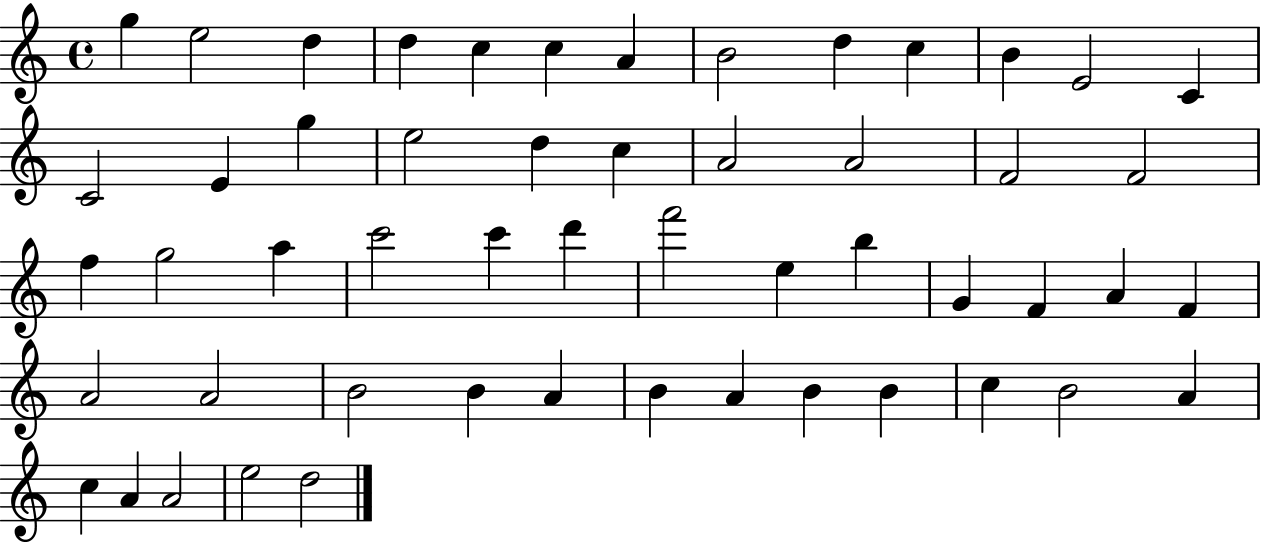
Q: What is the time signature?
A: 4/4